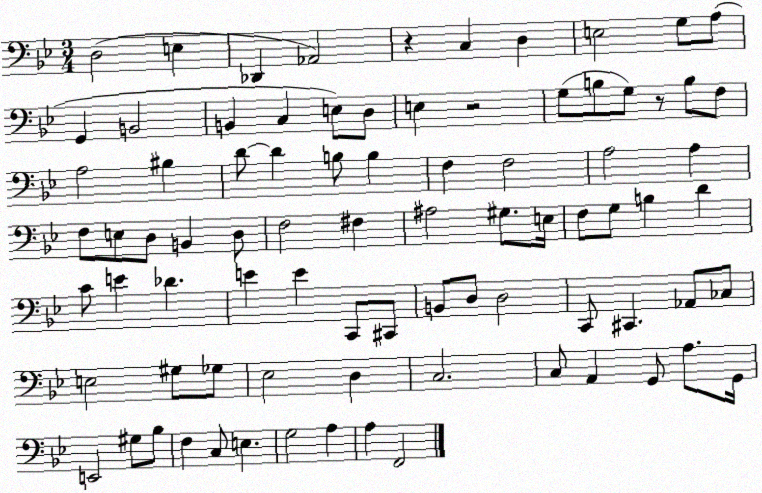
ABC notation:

X:1
T:
M:3/4
L:1/8
K:Bb clef=bass
(D,4 =E,2 | _D,,2 _A,,4) | z2 C,2 D,2 | =E,4 G, (A, |
G,,2 =B,,4 | =B,,2 C,2 =E,) D, | =E,2 z4 | (G, =B, G,) z =B, F, |
A,4 ^B,2 | D- D2 =B, =B,2 | F,2 F,4 | A,4 A,2 |
F, =E, D, =B,,2 D, | F,4 ^F,2 | ^A,4 ^G,3/2 =E,/2 | F, G, =B,2 D2 |
C =E2 _D3 | =E2 =E2 C,, ^C,, | =B,, D, D,4 | C,, ^C,,3 _A,, _C, |
=E,4 ^G, _G, | E,4 D,2 | C,6 | C, A,,2 G,, A,3/2 G,,/2 |
=E,,4 ^G, B, | F,2 C, =E,3 | G,4 A,2 | A,2 F,,4 |]